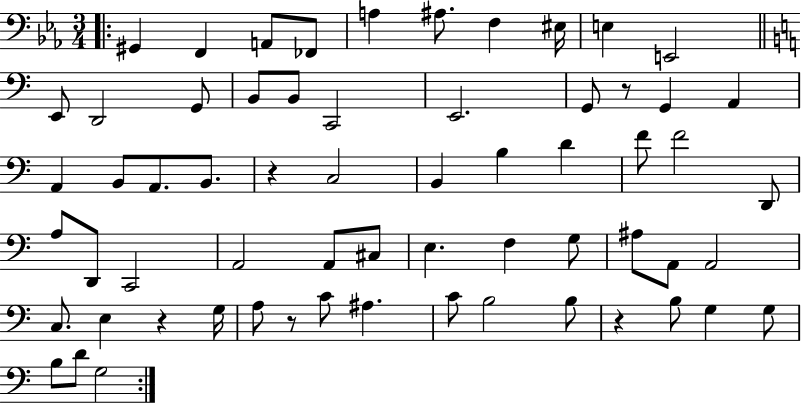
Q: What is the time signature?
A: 3/4